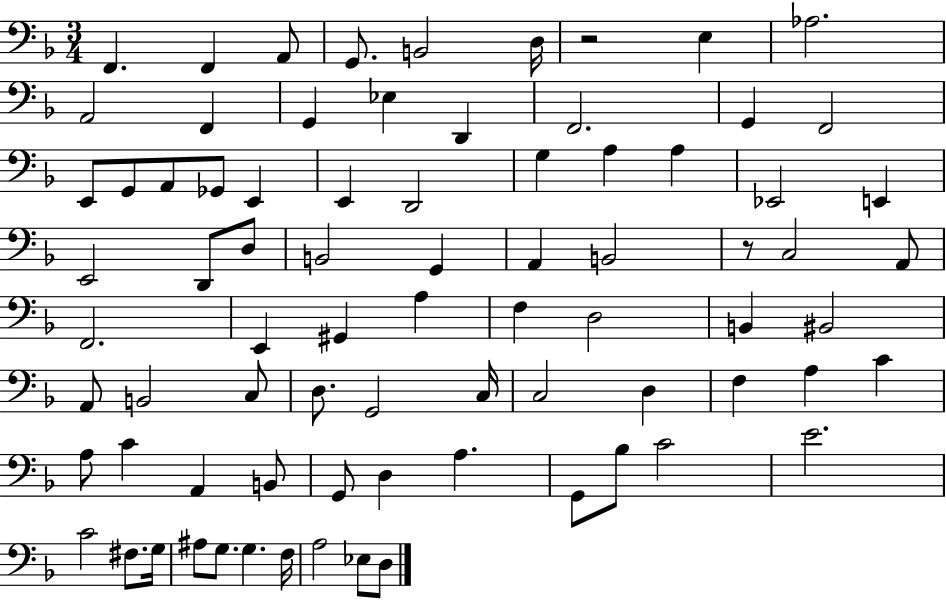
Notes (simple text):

F2/q. F2/q A2/e G2/e. B2/h D3/s R/h E3/q Ab3/h. A2/h F2/q G2/q Eb3/q D2/q F2/h. G2/q F2/h E2/e G2/e A2/e Gb2/e E2/q E2/q D2/h G3/q A3/q A3/q Eb2/h E2/q E2/h D2/e D3/e B2/h G2/q A2/q B2/h R/e C3/h A2/e F2/h. E2/q G#2/q A3/q F3/q D3/h B2/q B#2/h A2/e B2/h C3/e D3/e. G2/h C3/s C3/h D3/q F3/q A3/q C4/q A3/e C4/q A2/q B2/e G2/e D3/q A3/q. G2/e Bb3/e C4/h E4/h. C4/h F#3/e. G3/s A#3/e G3/e. G3/q. F3/s A3/h Eb3/e D3/e